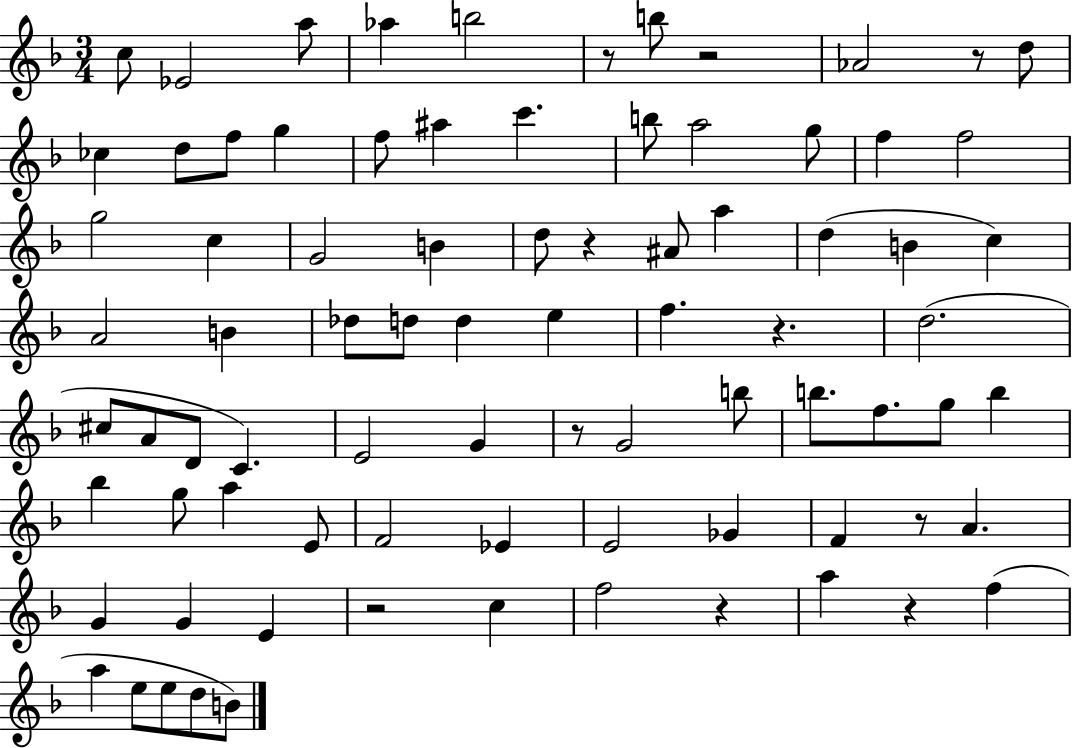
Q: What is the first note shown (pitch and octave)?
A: C5